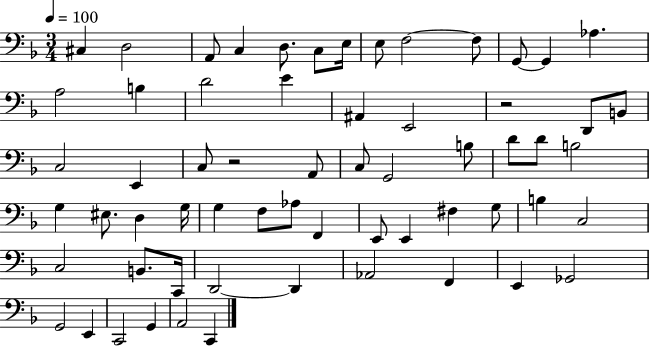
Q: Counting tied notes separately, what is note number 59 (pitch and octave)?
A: A2